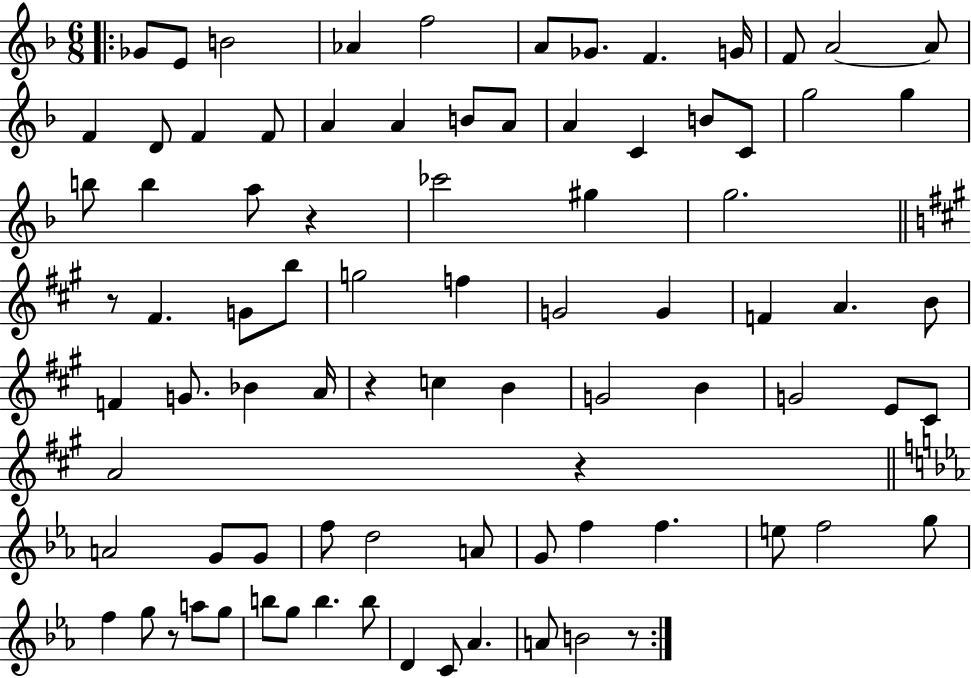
Gb4/e E4/e B4/h Ab4/q F5/h A4/e Gb4/e. F4/q. G4/s F4/e A4/h A4/e F4/q D4/e F4/q F4/e A4/q A4/q B4/e A4/e A4/q C4/q B4/e C4/e G5/h G5/q B5/e B5/q A5/e R/q Cb6/h G#5/q G5/h. R/e F#4/q. G4/e B5/e G5/h F5/q G4/h G4/q F4/q A4/q. B4/e F4/q G4/e. Bb4/q A4/s R/q C5/q B4/q G4/h B4/q G4/h E4/e C#4/e A4/h R/q A4/h G4/e G4/e F5/e D5/h A4/e G4/e F5/q F5/q. E5/e F5/h G5/e F5/q G5/e R/e A5/e G5/e B5/e G5/e B5/q. B5/e D4/q C4/e Ab4/q. A4/e B4/h R/e